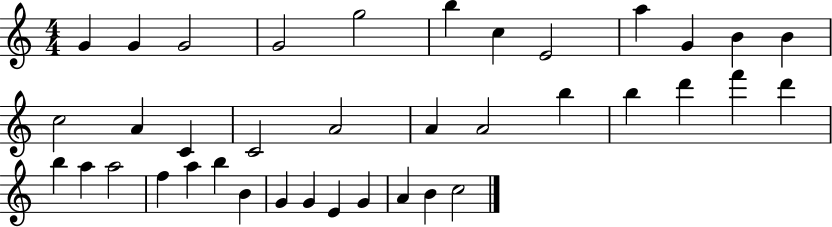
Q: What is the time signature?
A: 4/4